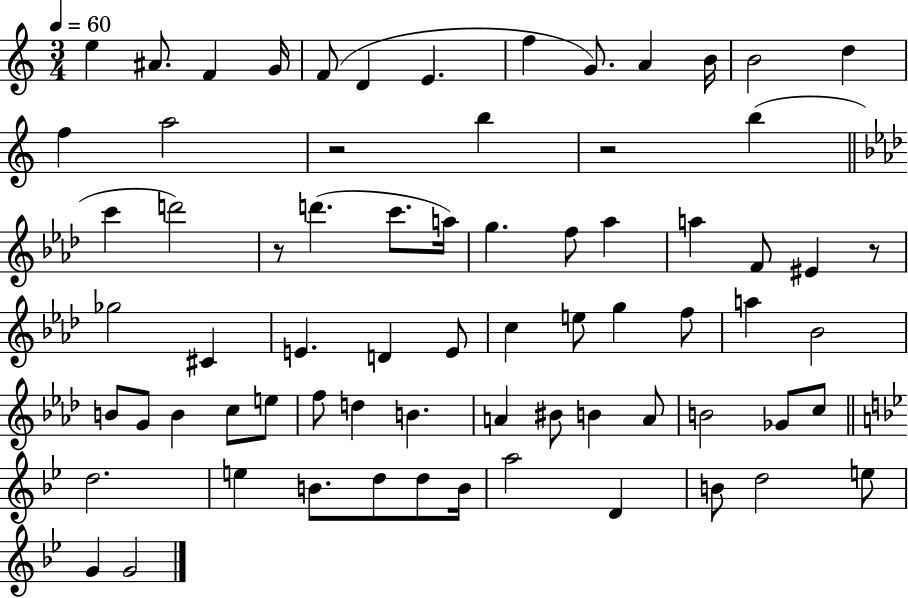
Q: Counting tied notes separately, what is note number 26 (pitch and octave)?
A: A5